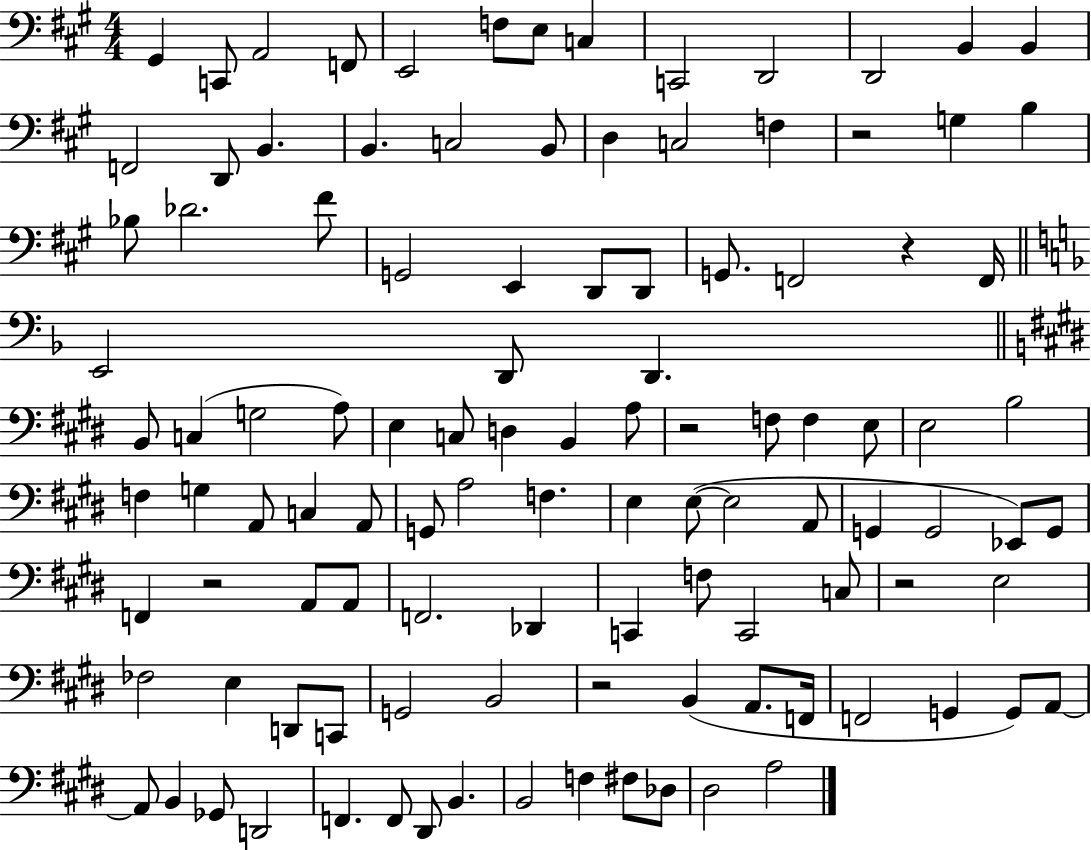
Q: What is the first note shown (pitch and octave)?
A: G#2